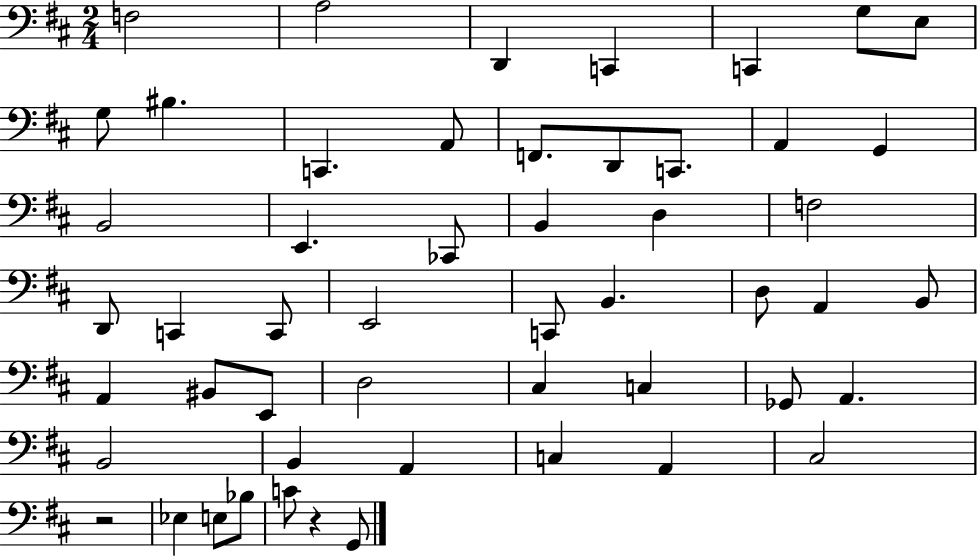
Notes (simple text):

F3/h A3/h D2/q C2/q C2/q G3/e E3/e G3/e B#3/q. C2/q. A2/e F2/e. D2/e C2/e. A2/q G2/q B2/h E2/q. Cb2/e B2/q D3/q F3/h D2/e C2/q C2/e E2/h C2/e B2/q. D3/e A2/q B2/e A2/q B#2/e E2/e D3/h C#3/q C3/q Gb2/e A2/q. B2/h B2/q A2/q C3/q A2/q C#3/h R/h Eb3/q E3/e Bb3/e C4/e R/q G2/e